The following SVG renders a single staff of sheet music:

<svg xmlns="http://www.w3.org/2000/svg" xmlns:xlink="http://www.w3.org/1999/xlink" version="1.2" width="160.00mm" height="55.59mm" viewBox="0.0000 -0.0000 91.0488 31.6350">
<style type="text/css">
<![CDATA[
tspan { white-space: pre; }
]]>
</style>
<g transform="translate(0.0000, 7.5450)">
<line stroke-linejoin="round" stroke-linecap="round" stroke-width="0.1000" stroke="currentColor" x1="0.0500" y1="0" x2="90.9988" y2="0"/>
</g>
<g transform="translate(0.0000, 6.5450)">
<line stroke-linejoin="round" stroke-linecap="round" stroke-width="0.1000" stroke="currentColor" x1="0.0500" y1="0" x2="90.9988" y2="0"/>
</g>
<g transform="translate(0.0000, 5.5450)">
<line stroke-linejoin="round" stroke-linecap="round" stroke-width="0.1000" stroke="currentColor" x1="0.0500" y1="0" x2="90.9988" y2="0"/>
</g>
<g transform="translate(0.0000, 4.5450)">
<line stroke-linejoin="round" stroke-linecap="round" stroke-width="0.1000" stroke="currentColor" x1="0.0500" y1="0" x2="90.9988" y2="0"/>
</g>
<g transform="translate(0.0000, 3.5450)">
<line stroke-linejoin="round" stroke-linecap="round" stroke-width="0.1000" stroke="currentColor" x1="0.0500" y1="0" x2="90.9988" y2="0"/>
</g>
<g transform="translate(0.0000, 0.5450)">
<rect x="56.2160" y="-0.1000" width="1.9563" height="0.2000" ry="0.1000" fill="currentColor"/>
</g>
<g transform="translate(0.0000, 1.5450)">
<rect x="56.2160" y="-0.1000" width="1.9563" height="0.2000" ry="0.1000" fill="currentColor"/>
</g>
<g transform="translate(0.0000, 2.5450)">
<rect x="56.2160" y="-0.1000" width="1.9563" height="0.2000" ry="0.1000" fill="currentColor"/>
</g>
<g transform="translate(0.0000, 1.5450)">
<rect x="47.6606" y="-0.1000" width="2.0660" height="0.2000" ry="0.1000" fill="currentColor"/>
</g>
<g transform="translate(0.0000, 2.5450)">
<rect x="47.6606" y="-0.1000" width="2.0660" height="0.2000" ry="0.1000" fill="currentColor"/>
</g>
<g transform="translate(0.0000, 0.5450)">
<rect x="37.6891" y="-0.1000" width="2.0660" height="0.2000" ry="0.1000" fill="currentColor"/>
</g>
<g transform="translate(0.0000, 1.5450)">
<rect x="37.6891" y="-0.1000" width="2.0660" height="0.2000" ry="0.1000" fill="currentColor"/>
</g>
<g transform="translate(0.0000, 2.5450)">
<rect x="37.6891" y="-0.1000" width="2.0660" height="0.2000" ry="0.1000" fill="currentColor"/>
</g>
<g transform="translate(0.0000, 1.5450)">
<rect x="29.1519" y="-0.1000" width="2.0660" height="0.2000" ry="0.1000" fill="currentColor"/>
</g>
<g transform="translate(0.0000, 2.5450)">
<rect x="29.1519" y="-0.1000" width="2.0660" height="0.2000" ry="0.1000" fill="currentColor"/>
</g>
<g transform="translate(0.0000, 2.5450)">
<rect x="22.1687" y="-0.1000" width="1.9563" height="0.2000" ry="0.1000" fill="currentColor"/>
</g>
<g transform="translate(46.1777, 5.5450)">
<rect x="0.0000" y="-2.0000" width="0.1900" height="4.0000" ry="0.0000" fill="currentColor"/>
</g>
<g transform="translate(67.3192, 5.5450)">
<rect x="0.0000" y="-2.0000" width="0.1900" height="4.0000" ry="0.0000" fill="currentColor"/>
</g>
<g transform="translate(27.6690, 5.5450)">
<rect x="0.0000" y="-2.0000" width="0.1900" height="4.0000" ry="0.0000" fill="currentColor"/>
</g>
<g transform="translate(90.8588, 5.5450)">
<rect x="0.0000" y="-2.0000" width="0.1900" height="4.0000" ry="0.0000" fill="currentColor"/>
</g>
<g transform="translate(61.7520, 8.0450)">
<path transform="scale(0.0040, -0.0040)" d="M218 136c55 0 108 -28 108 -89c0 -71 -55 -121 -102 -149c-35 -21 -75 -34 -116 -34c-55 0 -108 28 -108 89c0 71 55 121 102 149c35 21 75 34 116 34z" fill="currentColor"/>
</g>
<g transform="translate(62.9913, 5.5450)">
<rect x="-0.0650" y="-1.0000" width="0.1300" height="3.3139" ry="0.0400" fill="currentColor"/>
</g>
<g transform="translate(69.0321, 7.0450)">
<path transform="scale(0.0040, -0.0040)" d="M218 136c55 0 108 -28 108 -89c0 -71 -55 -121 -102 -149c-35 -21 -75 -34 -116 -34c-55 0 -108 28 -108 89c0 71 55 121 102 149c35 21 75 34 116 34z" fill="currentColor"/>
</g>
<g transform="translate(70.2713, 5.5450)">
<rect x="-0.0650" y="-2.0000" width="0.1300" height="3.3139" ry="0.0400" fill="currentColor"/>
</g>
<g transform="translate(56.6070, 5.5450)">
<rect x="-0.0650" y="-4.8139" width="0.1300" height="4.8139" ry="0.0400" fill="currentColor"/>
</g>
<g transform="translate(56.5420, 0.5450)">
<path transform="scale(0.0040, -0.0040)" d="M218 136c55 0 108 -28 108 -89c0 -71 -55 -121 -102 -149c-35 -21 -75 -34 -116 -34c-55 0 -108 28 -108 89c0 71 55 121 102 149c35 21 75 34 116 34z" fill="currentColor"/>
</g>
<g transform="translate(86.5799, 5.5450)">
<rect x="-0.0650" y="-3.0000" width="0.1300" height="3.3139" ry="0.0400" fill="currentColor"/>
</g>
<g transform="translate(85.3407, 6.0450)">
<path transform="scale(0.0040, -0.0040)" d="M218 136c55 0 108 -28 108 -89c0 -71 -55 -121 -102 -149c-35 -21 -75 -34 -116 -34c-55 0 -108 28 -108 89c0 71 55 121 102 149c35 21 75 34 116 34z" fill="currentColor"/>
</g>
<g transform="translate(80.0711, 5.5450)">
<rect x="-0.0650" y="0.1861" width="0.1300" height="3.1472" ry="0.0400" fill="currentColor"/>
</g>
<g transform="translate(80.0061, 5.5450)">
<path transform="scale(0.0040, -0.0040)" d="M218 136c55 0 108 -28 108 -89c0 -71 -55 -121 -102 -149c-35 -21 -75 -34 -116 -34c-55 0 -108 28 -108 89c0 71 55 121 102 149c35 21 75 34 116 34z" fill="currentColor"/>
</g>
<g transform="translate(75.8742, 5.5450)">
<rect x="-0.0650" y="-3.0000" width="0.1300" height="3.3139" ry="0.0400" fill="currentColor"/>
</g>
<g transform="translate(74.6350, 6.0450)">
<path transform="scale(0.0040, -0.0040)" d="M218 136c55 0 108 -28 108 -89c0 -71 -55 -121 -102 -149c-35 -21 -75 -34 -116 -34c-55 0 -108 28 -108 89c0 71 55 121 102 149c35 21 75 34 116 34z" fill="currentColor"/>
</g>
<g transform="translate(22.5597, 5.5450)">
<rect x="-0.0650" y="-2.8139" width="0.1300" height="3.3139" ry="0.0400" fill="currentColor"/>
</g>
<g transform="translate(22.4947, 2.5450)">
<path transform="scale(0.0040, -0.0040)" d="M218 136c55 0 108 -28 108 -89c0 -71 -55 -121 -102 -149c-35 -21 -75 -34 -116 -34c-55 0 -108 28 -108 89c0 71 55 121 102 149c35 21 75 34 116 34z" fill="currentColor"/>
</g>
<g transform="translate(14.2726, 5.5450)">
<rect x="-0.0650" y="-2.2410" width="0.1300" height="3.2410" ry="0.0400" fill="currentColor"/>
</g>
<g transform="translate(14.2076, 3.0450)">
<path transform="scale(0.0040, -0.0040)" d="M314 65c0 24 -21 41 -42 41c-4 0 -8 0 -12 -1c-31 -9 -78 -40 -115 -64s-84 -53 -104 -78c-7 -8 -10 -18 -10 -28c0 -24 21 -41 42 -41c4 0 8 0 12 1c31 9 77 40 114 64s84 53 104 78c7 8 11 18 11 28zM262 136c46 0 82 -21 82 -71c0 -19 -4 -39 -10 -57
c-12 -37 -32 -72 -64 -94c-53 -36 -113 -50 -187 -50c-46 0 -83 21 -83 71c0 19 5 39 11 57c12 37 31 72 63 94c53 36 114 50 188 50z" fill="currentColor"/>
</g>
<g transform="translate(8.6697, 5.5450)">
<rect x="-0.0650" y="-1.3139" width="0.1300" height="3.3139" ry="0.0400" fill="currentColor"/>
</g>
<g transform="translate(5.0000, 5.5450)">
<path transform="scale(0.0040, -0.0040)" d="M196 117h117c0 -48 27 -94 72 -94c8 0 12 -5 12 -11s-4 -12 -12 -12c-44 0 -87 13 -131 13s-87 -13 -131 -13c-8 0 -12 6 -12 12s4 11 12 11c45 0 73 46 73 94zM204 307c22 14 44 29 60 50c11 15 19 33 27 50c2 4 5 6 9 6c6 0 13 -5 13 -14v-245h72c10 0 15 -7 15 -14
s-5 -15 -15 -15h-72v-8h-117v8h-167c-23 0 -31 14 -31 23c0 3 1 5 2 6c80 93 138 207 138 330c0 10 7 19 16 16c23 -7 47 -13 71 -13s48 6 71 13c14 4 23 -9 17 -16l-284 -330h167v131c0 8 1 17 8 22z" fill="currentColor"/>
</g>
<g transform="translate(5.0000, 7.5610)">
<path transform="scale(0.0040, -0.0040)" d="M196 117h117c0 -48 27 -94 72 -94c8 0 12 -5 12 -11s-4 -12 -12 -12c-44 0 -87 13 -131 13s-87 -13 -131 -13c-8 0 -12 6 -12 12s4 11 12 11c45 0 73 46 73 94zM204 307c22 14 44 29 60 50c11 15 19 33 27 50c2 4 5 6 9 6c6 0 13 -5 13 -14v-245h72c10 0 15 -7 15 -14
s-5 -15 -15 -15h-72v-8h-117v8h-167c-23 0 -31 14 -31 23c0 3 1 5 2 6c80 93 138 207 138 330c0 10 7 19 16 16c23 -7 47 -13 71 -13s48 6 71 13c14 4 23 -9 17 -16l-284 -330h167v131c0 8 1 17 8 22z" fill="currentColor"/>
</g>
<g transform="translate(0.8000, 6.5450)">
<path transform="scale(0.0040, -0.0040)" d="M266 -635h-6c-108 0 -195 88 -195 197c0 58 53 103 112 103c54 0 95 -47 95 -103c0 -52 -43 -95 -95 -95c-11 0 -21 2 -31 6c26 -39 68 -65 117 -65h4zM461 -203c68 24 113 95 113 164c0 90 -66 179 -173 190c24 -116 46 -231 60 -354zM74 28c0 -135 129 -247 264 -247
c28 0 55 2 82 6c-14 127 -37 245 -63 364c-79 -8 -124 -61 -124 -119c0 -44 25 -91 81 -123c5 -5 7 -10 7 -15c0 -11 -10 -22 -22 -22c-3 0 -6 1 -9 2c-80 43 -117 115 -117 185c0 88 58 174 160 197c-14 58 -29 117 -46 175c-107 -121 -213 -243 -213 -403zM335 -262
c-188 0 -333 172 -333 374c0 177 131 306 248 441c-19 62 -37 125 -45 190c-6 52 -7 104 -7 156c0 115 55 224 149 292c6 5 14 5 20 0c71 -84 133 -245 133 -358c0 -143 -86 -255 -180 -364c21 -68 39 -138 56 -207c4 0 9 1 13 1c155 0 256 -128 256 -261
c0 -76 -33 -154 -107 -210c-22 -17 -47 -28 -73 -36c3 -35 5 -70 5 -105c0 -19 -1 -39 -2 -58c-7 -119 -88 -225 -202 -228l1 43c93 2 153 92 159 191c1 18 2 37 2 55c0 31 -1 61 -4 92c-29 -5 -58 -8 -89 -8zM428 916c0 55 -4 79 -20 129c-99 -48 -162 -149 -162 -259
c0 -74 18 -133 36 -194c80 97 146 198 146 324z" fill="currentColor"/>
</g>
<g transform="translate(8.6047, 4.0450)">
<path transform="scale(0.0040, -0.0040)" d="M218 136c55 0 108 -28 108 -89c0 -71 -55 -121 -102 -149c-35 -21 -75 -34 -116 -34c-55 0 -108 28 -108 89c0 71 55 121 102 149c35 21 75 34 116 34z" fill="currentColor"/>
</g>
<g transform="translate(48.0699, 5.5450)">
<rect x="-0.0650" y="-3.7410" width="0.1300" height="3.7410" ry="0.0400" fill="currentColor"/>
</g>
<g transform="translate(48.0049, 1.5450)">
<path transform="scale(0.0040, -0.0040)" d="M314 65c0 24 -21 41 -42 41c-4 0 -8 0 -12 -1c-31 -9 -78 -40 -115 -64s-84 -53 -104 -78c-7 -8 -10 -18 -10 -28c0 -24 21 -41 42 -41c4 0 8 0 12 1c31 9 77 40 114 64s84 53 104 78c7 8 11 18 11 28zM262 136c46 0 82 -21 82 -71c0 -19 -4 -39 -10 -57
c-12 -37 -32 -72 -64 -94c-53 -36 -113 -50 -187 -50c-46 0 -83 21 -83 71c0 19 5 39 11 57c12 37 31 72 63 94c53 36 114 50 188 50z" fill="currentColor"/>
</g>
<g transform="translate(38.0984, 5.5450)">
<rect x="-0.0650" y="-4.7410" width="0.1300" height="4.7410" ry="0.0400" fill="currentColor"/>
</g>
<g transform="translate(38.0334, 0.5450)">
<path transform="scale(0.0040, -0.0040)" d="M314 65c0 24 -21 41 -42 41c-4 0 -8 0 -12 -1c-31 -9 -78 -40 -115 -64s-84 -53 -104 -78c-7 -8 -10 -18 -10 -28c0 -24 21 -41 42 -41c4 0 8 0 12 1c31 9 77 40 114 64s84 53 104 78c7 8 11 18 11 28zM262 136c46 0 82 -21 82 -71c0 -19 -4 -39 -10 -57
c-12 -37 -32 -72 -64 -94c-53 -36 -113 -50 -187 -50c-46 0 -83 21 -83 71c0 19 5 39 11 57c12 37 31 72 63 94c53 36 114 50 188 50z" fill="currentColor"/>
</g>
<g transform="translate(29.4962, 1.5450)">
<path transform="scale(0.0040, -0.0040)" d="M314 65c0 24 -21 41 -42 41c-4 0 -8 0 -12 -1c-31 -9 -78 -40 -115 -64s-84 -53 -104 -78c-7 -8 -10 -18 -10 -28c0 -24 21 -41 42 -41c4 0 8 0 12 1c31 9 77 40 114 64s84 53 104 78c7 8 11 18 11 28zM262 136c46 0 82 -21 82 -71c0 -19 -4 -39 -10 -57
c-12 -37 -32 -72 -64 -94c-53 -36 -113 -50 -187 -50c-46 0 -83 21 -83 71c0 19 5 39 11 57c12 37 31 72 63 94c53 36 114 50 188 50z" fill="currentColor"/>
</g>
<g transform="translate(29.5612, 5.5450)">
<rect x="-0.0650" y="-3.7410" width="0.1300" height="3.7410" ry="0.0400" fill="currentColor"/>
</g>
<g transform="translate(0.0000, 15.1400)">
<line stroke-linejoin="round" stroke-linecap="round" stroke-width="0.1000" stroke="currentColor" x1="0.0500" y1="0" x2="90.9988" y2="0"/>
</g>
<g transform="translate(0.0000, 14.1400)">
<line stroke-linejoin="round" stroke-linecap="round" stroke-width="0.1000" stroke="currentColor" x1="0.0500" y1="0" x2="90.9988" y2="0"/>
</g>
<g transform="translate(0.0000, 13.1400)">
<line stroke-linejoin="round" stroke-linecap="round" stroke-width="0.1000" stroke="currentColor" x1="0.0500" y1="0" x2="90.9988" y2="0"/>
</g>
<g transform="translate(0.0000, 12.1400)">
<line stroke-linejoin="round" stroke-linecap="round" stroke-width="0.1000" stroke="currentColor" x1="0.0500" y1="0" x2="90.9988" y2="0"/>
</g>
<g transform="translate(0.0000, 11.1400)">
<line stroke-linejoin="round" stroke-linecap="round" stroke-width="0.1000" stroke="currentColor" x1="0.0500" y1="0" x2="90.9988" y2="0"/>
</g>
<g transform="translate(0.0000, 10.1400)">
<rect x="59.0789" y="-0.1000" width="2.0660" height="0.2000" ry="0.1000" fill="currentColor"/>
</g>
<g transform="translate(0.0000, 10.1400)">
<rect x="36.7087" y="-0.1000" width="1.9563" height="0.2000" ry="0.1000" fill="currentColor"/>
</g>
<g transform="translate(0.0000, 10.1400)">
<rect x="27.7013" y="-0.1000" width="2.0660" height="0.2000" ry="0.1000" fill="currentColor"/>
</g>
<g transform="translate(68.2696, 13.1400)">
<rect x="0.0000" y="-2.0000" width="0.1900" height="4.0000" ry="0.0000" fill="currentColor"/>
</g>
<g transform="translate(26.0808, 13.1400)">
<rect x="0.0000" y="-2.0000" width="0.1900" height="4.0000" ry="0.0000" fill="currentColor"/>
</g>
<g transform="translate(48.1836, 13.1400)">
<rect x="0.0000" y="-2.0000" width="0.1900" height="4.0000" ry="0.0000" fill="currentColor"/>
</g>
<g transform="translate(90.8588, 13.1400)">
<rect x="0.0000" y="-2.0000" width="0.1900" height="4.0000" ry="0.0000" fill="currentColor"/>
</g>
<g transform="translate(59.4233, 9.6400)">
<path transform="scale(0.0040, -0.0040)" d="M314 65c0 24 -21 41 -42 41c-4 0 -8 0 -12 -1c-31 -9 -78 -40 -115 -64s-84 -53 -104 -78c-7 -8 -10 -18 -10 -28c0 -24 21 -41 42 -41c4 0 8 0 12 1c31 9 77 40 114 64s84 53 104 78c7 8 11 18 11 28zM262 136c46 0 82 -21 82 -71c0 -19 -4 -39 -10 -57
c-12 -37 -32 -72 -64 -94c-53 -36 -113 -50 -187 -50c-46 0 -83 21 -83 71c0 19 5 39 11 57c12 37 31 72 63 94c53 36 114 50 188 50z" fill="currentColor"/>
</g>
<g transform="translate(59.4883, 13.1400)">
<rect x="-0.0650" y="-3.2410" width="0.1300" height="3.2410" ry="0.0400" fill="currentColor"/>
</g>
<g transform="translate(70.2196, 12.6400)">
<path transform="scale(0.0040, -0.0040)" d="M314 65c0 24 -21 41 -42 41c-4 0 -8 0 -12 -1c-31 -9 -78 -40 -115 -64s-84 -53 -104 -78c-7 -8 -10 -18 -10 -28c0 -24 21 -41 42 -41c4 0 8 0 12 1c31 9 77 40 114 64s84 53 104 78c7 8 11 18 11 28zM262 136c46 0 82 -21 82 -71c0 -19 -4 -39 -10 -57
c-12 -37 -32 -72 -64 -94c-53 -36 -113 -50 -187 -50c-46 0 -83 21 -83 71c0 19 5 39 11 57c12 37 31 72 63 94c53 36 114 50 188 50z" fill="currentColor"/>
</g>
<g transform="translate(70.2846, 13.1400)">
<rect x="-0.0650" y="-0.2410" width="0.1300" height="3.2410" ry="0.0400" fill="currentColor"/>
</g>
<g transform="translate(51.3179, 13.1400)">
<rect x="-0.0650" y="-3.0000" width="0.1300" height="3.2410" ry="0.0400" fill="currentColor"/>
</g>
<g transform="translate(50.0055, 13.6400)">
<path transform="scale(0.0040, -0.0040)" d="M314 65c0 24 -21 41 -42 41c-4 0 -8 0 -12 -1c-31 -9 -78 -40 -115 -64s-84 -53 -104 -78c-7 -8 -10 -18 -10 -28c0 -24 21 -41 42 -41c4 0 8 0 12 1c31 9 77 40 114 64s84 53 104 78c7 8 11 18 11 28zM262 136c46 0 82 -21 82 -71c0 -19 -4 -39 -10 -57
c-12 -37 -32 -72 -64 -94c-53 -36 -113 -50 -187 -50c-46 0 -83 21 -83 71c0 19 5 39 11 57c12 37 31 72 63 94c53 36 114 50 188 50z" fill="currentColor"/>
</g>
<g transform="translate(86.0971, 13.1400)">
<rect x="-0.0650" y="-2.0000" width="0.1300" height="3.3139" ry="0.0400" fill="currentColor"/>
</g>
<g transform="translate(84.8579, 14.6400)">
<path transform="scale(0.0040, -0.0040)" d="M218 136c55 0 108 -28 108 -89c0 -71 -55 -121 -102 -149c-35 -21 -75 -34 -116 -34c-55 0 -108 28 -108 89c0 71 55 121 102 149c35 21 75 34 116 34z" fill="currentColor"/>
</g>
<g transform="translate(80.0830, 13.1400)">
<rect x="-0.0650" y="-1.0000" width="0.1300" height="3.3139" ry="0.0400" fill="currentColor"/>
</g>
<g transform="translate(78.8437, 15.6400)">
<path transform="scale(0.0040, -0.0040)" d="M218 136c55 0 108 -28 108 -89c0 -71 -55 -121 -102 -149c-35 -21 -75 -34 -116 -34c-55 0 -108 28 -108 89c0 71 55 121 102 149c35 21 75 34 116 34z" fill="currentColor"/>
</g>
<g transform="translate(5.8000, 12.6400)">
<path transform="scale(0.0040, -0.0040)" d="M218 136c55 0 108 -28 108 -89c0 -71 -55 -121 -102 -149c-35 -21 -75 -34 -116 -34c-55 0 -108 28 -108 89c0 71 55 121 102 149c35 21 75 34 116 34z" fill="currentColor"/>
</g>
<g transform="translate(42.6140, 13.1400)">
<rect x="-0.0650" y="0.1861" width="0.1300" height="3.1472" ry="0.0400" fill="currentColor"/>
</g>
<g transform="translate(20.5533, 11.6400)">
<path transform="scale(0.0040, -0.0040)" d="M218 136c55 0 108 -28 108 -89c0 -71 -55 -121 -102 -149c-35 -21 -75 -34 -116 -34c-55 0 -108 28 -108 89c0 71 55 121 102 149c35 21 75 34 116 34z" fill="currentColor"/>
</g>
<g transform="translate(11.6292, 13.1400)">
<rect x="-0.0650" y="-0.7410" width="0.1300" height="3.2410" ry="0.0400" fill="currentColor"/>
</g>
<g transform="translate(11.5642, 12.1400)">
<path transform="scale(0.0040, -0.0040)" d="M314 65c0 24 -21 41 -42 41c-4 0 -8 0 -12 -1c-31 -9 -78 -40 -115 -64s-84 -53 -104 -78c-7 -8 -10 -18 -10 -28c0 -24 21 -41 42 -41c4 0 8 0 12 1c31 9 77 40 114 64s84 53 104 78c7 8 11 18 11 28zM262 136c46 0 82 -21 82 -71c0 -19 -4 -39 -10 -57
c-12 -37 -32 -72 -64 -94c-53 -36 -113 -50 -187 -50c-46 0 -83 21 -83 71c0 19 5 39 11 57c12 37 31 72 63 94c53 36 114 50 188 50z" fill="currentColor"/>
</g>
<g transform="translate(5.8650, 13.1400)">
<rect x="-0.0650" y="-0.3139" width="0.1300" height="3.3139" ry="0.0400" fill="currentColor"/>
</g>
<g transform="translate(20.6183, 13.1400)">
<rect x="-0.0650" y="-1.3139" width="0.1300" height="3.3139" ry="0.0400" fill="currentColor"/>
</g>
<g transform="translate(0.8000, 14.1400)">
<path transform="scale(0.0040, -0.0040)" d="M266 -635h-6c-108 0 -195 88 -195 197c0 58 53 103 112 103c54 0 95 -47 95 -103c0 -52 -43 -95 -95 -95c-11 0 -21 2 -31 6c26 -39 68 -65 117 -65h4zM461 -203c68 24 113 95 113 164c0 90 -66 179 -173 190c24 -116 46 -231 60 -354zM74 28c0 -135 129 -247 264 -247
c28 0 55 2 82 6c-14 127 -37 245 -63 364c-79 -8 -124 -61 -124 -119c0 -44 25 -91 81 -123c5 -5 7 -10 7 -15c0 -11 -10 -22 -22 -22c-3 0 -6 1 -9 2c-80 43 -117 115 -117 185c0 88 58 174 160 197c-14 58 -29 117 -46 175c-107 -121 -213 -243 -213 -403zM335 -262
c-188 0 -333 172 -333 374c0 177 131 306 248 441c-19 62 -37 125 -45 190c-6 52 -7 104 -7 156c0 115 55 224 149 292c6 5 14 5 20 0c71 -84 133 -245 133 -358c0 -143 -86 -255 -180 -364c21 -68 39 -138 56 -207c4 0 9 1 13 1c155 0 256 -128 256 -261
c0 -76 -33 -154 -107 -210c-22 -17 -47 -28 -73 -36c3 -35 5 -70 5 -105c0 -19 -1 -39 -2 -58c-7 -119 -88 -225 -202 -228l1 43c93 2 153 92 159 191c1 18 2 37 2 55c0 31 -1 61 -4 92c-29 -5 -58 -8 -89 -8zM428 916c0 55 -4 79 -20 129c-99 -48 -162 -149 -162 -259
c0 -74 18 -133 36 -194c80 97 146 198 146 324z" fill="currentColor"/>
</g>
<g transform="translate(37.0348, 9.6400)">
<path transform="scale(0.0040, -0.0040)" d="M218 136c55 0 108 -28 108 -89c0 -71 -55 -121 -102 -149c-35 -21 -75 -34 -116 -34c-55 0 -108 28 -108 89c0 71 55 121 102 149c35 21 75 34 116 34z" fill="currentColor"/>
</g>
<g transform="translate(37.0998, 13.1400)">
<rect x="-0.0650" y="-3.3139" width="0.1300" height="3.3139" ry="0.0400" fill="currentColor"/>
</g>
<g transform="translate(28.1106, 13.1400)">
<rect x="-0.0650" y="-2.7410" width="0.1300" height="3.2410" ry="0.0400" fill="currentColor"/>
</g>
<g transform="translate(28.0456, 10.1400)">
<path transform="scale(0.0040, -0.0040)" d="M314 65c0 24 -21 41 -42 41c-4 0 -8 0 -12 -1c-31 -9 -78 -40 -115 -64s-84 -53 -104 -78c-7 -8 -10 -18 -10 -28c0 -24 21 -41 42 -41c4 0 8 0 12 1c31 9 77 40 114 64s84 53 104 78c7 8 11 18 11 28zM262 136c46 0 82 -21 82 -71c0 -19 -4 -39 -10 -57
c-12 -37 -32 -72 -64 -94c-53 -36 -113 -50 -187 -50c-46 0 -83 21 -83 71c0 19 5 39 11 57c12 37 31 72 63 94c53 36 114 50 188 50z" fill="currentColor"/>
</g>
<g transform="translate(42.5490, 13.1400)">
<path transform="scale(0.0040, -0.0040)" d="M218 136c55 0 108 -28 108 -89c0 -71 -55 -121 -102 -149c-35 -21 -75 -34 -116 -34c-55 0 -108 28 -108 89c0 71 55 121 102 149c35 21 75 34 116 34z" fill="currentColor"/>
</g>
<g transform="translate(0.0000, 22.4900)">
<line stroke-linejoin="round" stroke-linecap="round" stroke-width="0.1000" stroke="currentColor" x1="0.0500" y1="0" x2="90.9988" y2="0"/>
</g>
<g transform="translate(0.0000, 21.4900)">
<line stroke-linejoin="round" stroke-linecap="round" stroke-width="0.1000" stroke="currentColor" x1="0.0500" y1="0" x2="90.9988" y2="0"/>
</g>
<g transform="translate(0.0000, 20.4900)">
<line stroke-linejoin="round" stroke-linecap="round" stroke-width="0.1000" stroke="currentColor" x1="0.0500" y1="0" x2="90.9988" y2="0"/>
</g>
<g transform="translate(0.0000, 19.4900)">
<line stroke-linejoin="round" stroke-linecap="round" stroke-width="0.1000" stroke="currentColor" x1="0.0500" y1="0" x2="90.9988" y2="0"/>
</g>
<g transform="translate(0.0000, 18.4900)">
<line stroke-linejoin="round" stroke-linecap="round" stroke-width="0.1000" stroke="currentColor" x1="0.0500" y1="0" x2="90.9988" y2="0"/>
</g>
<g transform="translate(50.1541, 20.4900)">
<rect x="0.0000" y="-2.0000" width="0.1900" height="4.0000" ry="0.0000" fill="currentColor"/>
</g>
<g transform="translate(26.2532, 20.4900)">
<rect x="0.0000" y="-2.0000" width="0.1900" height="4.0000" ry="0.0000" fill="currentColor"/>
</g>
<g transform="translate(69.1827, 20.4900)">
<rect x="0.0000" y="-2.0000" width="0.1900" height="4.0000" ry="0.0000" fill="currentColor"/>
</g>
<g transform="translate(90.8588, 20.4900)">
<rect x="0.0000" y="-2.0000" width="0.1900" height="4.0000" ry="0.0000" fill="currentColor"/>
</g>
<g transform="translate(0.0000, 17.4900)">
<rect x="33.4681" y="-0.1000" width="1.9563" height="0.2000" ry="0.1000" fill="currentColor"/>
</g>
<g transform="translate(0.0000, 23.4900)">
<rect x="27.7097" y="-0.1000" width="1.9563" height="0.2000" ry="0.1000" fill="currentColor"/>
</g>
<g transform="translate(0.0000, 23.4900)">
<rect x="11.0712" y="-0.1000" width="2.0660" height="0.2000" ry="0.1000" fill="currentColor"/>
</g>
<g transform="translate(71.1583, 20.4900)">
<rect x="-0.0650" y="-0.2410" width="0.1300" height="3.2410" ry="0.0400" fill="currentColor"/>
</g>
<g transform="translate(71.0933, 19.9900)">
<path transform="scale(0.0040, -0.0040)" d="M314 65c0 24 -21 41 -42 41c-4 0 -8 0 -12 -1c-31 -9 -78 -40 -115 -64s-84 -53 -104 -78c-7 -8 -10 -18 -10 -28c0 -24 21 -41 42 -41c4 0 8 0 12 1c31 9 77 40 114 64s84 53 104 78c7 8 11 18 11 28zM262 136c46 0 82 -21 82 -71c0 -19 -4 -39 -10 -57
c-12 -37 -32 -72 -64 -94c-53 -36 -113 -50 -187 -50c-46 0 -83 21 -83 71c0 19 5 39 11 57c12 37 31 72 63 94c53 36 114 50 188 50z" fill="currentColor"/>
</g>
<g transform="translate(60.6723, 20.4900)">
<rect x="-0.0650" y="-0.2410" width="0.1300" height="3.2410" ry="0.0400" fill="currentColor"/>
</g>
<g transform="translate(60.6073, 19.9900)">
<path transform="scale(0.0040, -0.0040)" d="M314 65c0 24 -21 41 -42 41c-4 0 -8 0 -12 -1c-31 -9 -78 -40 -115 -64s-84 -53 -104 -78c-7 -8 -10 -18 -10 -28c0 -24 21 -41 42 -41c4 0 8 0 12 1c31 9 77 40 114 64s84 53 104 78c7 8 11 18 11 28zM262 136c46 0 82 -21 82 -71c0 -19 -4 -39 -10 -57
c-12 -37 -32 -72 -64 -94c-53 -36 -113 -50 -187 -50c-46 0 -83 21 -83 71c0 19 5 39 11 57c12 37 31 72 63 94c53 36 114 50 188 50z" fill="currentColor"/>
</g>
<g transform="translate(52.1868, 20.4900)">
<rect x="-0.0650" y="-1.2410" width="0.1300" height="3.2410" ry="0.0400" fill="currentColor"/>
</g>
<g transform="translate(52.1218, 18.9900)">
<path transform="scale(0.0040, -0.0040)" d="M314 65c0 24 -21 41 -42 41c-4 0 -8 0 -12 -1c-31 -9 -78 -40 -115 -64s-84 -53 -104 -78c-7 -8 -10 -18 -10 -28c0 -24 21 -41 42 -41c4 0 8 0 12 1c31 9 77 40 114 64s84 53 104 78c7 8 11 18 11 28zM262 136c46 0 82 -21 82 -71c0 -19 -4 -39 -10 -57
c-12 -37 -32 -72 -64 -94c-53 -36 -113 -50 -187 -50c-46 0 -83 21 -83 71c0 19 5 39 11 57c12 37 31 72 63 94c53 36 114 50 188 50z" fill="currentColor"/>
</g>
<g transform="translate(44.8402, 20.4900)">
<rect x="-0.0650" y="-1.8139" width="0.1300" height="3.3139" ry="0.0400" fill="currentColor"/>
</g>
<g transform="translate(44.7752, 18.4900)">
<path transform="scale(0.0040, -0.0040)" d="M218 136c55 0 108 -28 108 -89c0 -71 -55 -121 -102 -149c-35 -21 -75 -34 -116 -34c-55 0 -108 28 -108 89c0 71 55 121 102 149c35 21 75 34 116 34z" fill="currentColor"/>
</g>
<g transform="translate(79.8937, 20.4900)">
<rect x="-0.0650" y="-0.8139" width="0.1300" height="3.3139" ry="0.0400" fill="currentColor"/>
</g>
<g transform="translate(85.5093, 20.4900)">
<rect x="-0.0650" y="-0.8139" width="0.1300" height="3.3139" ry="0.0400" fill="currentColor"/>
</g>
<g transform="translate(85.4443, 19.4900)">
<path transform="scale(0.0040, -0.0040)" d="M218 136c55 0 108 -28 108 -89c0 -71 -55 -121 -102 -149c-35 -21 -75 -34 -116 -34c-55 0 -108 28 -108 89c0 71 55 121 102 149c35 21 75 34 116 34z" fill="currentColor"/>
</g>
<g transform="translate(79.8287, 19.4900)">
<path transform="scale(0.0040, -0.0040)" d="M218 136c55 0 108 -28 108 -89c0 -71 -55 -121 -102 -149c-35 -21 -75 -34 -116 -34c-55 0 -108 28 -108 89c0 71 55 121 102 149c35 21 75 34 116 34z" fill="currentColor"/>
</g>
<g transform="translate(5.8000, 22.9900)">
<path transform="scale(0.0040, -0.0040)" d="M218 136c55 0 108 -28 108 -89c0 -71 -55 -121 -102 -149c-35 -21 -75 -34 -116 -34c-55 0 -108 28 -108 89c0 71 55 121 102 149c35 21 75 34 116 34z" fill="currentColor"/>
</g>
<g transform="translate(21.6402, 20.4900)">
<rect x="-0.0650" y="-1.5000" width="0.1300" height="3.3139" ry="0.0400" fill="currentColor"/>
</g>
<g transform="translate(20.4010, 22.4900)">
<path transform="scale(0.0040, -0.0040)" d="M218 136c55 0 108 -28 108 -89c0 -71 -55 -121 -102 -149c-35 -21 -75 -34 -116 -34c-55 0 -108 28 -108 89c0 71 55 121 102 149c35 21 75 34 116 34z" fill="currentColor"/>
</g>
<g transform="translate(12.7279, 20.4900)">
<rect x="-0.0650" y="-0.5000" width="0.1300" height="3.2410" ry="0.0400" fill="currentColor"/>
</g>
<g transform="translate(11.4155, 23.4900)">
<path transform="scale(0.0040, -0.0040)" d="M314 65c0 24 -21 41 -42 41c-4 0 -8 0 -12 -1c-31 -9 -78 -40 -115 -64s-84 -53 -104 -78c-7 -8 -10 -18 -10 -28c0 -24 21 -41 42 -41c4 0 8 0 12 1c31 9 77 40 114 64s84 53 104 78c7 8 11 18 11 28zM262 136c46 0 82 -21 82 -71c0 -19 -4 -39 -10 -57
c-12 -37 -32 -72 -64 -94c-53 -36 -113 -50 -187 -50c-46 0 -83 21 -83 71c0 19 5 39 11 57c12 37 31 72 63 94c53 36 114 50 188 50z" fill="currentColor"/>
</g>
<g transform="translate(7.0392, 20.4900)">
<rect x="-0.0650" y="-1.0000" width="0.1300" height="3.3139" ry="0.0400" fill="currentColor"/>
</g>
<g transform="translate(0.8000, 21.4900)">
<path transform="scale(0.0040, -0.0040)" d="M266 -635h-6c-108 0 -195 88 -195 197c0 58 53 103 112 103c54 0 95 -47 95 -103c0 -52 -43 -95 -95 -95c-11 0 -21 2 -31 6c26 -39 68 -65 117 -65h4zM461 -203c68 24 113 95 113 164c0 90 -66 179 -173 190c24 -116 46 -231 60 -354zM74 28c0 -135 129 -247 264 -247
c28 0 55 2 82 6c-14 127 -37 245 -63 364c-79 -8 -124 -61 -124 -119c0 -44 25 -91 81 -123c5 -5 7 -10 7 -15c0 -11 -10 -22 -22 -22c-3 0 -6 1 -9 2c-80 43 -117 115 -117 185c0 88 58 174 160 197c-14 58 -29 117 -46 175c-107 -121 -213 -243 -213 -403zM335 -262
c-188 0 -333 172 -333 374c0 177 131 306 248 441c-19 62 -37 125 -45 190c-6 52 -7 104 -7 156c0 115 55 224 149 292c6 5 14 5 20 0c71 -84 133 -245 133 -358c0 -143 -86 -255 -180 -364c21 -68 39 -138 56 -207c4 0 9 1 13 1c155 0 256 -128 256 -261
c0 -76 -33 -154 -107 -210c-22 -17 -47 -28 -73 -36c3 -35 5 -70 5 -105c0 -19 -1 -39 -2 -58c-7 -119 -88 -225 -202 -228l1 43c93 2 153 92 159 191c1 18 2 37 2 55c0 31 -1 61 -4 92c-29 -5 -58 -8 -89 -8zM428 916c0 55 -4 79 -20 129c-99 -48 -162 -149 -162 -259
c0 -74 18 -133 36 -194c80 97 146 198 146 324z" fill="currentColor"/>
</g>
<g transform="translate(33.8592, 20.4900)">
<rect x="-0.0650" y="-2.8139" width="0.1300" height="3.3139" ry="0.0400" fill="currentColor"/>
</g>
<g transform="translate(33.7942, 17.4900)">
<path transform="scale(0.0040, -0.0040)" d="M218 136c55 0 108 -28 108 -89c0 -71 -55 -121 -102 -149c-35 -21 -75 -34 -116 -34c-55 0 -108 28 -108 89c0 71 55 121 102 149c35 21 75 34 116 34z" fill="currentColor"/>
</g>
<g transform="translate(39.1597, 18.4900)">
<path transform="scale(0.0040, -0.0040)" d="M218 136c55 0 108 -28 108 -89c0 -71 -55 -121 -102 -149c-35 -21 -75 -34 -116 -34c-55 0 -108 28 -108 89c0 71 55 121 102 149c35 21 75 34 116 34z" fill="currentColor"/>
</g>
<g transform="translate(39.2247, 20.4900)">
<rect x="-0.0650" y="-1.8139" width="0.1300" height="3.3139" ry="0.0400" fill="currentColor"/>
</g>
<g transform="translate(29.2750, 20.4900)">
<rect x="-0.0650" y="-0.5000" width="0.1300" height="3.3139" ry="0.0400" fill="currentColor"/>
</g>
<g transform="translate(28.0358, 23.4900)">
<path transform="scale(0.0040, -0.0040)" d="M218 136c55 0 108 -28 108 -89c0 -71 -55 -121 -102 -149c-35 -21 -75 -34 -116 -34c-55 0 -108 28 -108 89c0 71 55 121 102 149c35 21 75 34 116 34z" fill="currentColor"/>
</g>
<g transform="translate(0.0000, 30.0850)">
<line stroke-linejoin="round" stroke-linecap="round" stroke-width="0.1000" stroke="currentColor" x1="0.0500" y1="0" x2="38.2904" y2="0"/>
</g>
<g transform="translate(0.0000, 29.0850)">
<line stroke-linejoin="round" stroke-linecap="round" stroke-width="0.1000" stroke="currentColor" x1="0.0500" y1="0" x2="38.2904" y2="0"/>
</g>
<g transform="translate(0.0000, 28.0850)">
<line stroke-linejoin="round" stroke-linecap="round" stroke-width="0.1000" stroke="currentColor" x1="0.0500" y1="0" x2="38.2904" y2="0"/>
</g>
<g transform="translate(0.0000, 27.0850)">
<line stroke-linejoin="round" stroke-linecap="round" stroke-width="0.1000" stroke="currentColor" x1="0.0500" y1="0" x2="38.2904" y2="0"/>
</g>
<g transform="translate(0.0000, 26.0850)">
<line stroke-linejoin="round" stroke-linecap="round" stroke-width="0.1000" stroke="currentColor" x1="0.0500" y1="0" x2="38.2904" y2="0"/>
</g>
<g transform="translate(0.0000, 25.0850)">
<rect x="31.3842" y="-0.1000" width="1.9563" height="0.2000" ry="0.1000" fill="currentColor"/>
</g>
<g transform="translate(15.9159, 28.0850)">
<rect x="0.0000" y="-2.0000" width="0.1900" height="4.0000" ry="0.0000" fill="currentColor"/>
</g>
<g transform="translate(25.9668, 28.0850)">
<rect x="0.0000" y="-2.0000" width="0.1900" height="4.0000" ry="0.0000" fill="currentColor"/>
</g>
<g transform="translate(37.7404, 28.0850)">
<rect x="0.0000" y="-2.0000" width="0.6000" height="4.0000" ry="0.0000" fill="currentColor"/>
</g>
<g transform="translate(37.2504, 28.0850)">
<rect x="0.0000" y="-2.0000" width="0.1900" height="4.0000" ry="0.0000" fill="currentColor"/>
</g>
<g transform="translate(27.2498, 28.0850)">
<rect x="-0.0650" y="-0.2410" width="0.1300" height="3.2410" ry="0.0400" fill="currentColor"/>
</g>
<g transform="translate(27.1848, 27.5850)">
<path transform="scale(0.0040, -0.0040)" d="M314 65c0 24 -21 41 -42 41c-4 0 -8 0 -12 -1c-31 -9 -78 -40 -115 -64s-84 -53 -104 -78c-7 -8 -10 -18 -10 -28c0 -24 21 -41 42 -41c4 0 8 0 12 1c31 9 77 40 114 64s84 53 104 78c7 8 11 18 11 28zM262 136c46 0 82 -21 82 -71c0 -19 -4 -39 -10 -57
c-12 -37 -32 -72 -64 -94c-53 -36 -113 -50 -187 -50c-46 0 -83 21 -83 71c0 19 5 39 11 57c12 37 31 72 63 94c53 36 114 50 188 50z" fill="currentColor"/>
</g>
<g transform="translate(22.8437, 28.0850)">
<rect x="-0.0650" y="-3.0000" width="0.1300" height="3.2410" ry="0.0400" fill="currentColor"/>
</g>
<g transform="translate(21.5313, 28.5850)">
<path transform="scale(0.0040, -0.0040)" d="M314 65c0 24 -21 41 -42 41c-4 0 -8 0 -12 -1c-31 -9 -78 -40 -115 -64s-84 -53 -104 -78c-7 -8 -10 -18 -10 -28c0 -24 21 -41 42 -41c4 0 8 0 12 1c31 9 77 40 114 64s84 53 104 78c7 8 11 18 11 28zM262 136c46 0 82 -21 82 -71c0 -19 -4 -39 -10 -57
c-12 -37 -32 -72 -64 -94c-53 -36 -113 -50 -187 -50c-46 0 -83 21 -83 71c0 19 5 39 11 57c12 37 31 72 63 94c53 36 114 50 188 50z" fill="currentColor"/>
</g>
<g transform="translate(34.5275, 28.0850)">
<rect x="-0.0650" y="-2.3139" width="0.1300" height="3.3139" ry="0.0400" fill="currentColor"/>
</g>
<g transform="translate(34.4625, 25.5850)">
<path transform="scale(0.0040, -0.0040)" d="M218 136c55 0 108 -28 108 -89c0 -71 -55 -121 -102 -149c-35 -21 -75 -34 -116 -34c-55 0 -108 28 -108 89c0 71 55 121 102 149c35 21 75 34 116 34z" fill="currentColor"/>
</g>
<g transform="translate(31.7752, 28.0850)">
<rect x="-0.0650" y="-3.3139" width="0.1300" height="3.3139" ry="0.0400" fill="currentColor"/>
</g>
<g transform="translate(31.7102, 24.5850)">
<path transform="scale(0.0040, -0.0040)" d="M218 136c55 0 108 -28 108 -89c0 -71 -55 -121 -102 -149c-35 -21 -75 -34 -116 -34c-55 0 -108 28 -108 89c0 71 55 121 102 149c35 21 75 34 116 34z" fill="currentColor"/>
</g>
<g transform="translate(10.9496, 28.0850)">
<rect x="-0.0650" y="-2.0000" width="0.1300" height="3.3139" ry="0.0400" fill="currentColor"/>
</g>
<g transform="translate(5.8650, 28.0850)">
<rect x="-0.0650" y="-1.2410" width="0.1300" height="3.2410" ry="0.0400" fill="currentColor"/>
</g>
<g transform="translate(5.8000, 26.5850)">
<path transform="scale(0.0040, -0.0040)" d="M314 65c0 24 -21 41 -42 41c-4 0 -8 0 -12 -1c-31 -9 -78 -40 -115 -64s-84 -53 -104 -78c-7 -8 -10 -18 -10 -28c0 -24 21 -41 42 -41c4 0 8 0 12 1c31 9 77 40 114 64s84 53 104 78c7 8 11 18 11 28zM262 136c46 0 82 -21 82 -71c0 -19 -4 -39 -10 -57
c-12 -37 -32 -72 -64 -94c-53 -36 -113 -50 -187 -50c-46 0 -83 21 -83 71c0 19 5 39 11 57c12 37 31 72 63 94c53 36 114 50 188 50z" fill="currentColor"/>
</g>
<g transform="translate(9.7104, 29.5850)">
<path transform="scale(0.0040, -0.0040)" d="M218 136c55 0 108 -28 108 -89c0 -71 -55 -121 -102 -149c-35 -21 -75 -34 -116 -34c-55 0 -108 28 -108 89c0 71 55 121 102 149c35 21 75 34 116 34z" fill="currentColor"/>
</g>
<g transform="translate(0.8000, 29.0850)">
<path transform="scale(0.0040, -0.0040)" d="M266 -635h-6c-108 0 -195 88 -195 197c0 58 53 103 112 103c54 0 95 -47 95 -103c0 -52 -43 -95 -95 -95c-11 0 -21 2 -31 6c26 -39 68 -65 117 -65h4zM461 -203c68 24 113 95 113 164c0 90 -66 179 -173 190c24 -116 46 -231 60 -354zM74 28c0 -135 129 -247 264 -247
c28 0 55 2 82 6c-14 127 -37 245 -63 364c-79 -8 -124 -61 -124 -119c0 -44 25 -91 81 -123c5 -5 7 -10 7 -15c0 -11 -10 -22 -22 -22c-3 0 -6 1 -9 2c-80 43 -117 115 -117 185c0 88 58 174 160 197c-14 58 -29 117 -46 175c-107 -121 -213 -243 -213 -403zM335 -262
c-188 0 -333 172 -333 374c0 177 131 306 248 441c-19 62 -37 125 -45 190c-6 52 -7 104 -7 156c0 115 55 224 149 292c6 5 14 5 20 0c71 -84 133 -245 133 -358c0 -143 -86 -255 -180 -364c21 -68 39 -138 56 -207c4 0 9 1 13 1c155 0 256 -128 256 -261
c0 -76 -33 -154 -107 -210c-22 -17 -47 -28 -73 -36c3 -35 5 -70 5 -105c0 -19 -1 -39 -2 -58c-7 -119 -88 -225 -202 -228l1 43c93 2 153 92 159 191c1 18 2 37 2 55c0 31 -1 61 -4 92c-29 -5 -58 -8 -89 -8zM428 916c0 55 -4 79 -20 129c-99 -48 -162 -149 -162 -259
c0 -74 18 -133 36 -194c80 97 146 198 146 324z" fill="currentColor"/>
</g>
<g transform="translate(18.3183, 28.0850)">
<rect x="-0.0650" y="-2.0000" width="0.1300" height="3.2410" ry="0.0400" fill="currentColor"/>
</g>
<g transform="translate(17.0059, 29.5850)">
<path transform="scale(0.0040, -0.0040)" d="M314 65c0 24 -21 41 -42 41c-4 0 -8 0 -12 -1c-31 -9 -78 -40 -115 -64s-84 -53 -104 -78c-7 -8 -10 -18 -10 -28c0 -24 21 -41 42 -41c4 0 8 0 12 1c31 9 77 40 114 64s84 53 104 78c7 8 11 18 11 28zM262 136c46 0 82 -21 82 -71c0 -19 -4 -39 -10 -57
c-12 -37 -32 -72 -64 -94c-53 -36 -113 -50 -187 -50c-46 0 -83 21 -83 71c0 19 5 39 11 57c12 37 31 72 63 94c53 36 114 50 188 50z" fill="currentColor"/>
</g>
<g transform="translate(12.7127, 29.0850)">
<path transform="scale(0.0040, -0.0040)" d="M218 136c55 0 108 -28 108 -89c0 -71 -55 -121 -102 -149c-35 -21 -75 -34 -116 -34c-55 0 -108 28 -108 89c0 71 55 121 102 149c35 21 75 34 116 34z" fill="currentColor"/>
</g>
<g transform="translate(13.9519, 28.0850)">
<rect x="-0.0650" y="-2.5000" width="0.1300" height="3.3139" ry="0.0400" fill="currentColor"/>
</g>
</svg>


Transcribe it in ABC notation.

X:1
T:
M:4/4
L:1/8
K:C
e2 g4 a2 | c'4 e'4 | c'4 e'2 D2 | F2 A2 B2 A2 |
c2 d4 e2 | a4 b2 B2 | A4 b4 | c4 D2 F2 |
D2 C4 E2 | C2 a2 f2 f2 | e4 c4 | c4 d2 d2 |
e4 F2 G2 | F4 A4 | c4 b2 g2 |]